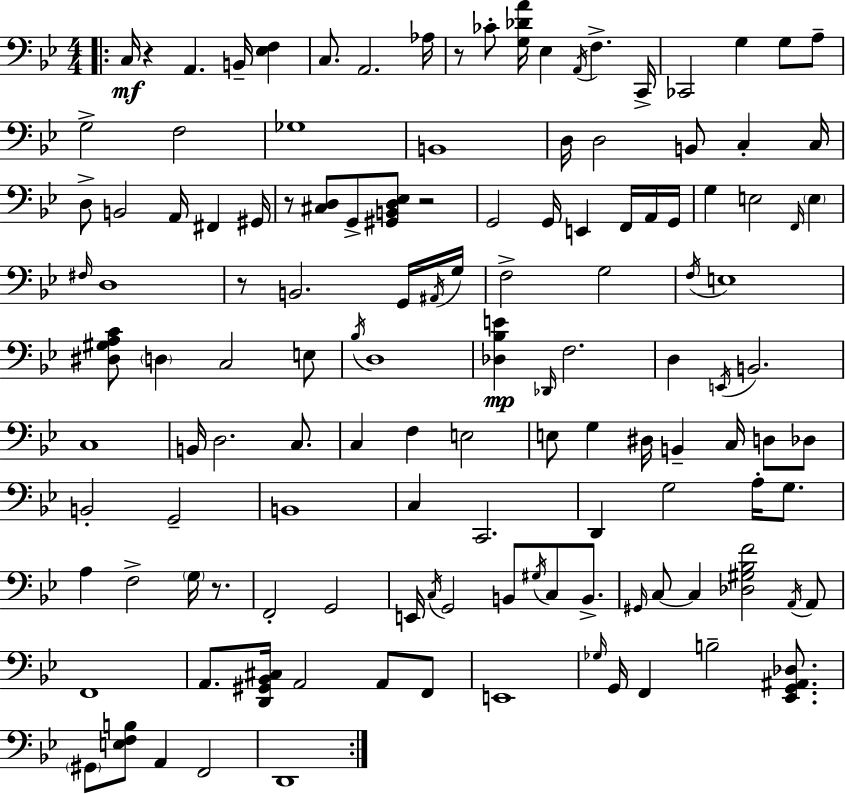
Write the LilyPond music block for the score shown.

{
  \clef bass
  \numericTimeSignature
  \time 4/4
  \key g \minor
  \repeat volta 2 { \bar ".|:" c16\mf r4 a,4. b,16-- <ees f>4 | c8. a,2. aes16 | r8 ces'8-. <g des' a'>16 ees4 \acciaccatura { a,16 } f4.-> c,16-> | ces,2 g4 g8 a8-- | \break g2-> f2 | ges1 | b,1 | d16 d2 b,8 c4-. c16 | \break d8-> b,2 a,16 fis,4 gis,16 | r8 <cis d>8 g,8-> <gis, b, d ees>8 r2 | g,2 g,16 e,4 f,16 a,16 g,16 | g4 e2 \grace { f,16 } \parenthesize e4 | \break \grace { fis16 } d1 | r8 b,2. g,16 \acciaccatura { ais,16 } g16 | f2-> g2 | \acciaccatura { f16 } e1 | \break <dis gis a c'>8 \parenthesize d4 c2 e8 | \acciaccatura { bes16 } d1 | <des bes e'>4\mp \grace { des,16 } f2. | d4 \acciaccatura { e,16 } b,2. | \break c1 | b,16 d2. c8. | c4 f4 e2 | e8 g4 dis16 b,4-- c16 d8 des8 | \break b,2-. g,2-- | b,1 | c4 c,2. | d,4 g2 a16-. g8. | \break a4 f2-> \parenthesize g16 r8. | f,2-. g,2 | e,16 \acciaccatura { c16 } g,2 b,8 \acciaccatura { gis16 } c8 b,8.-> | \grace { gis,16 } c8~ c4 <des gis bes f'>2 \acciaccatura { a,16 } a,8 | \break f,1 | a,8. <d, gis, bes, cis>16 a,2 a,8 f,8 | e,1 | \grace { ges16 } g,16 f,4 b2-- <ees, g, ais, des>8. | \break \parenthesize gis,8 <e f b>8 a,4 f,2 | d,1 | }
}